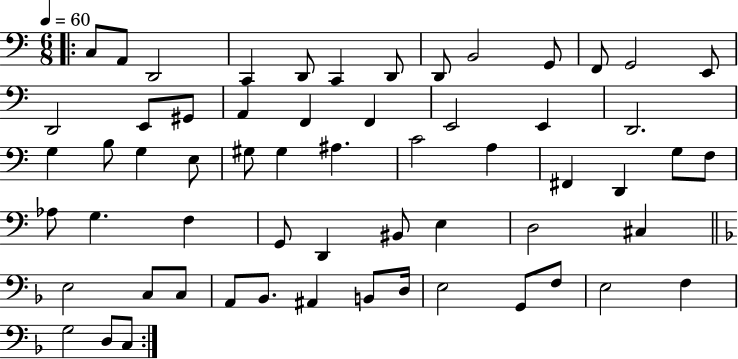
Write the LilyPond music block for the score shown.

{
  \clef bass
  \numericTimeSignature
  \time 6/8
  \key c \major
  \tempo 4 = 60
  \repeat volta 2 { \bar ".|:" c8 a,8 d,2 | c,4 d,8 c,4 d,8 | d,8 b,2 g,8 | f,8 g,2 e,8 | \break d,2 e,8 gis,8 | a,4 f,4 f,4 | e,2 e,4 | d,2. | \break g4 b8 g4 e8 | gis8 gis4 ais4. | c'2 a4 | fis,4 d,4 g8 f8 | \break aes8 g4. f4 | g,8 d,4 bis,8 e4 | d2 cis4 | \bar "||" \break \key f \major e2 c8 c8 | a,8 bes,8. ais,4 b,8 d16 | e2 g,8 f8 | e2 f4 | \break g2 d8 c8 | }
}